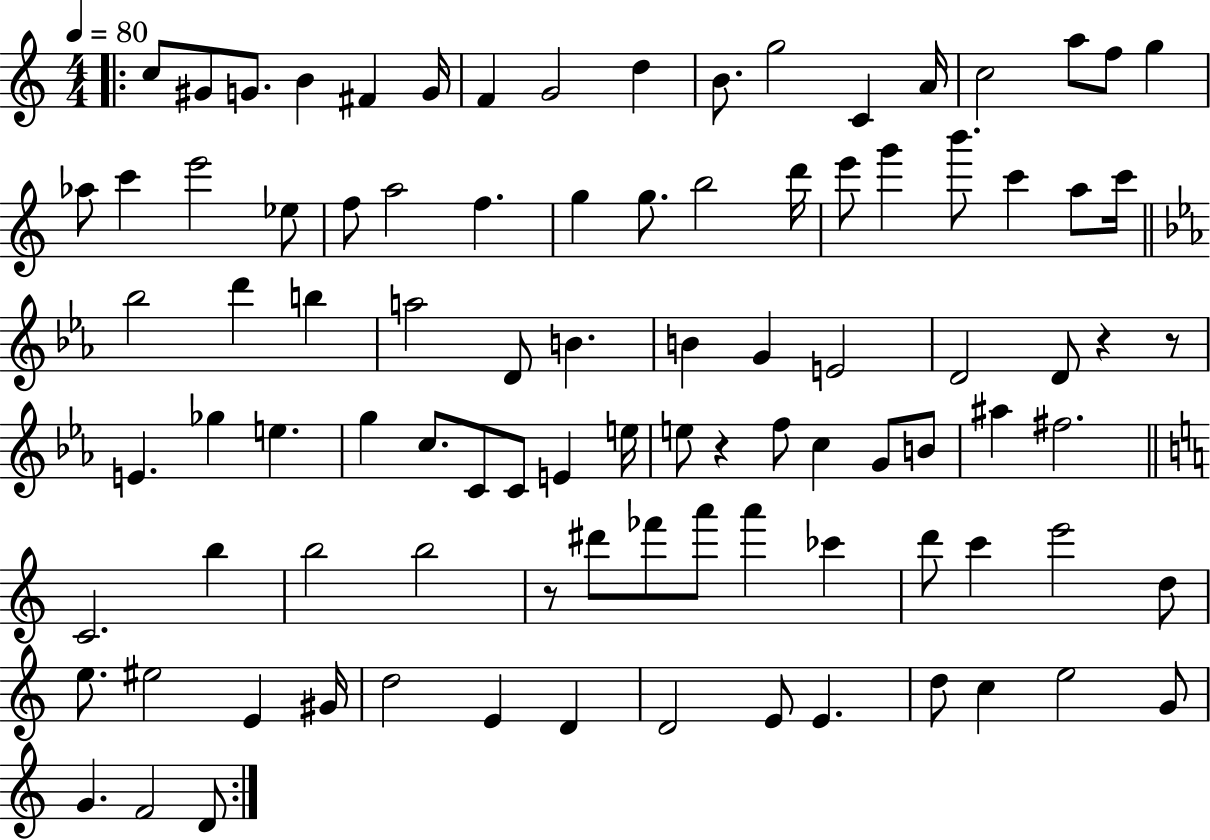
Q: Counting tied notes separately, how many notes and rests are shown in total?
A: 95